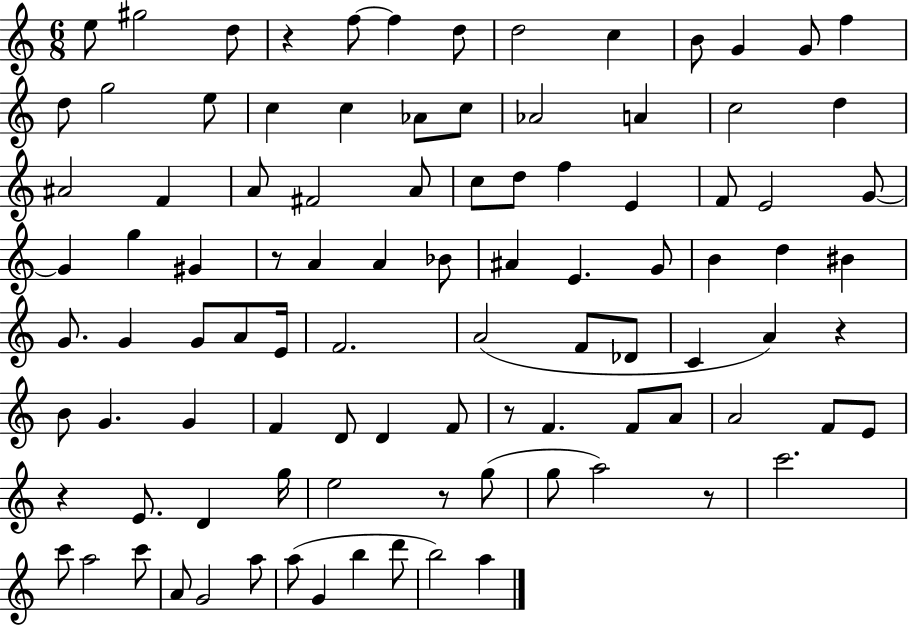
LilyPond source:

{
  \clef treble
  \numericTimeSignature
  \time 6/8
  \key c \major
  e''8 gis''2 d''8 | r4 f''8~ f''4 d''8 | d''2 c''4 | b'8 g'4 g'8 f''4 | \break d''8 g''2 e''8 | c''4 c''4 aes'8 c''8 | aes'2 a'4 | c''2 d''4 | \break ais'2 f'4 | a'8 fis'2 a'8 | c''8 d''8 f''4 e'4 | f'8 e'2 g'8~ | \break g'4 g''4 gis'4 | r8 a'4 a'4 bes'8 | ais'4 e'4. g'8 | b'4 d''4 bis'4 | \break g'8. g'4 g'8 a'8 e'16 | f'2. | a'2( f'8 des'8 | c'4 a'4) r4 | \break b'8 g'4. g'4 | f'4 d'8 d'4 f'8 | r8 f'4. f'8 a'8 | a'2 f'8 e'8 | \break r4 e'8. d'4 g''16 | e''2 r8 g''8( | g''8 a''2) r8 | c'''2. | \break c'''8 a''2 c'''8 | a'8 g'2 a''8 | a''8( g'4 b''4 d'''8 | b''2) a''4 | \break \bar "|."
}